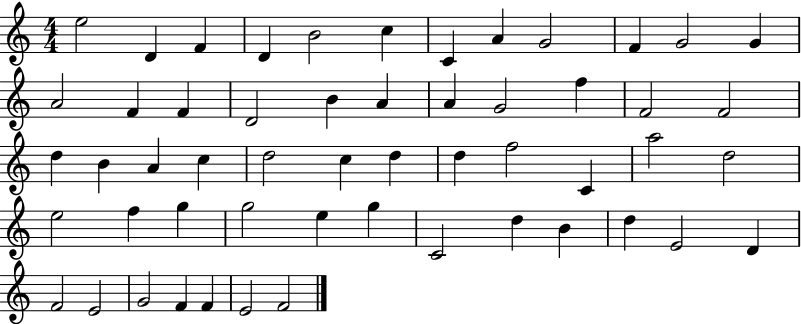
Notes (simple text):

E5/h D4/q F4/q D4/q B4/h C5/q C4/q A4/q G4/h F4/q G4/h G4/q A4/h F4/q F4/q D4/h B4/q A4/q A4/q G4/h F5/q F4/h F4/h D5/q B4/q A4/q C5/q D5/h C5/q D5/q D5/q F5/h C4/q A5/h D5/h E5/h F5/q G5/q G5/h E5/q G5/q C4/h D5/q B4/q D5/q E4/h D4/q F4/h E4/h G4/h F4/q F4/q E4/h F4/h